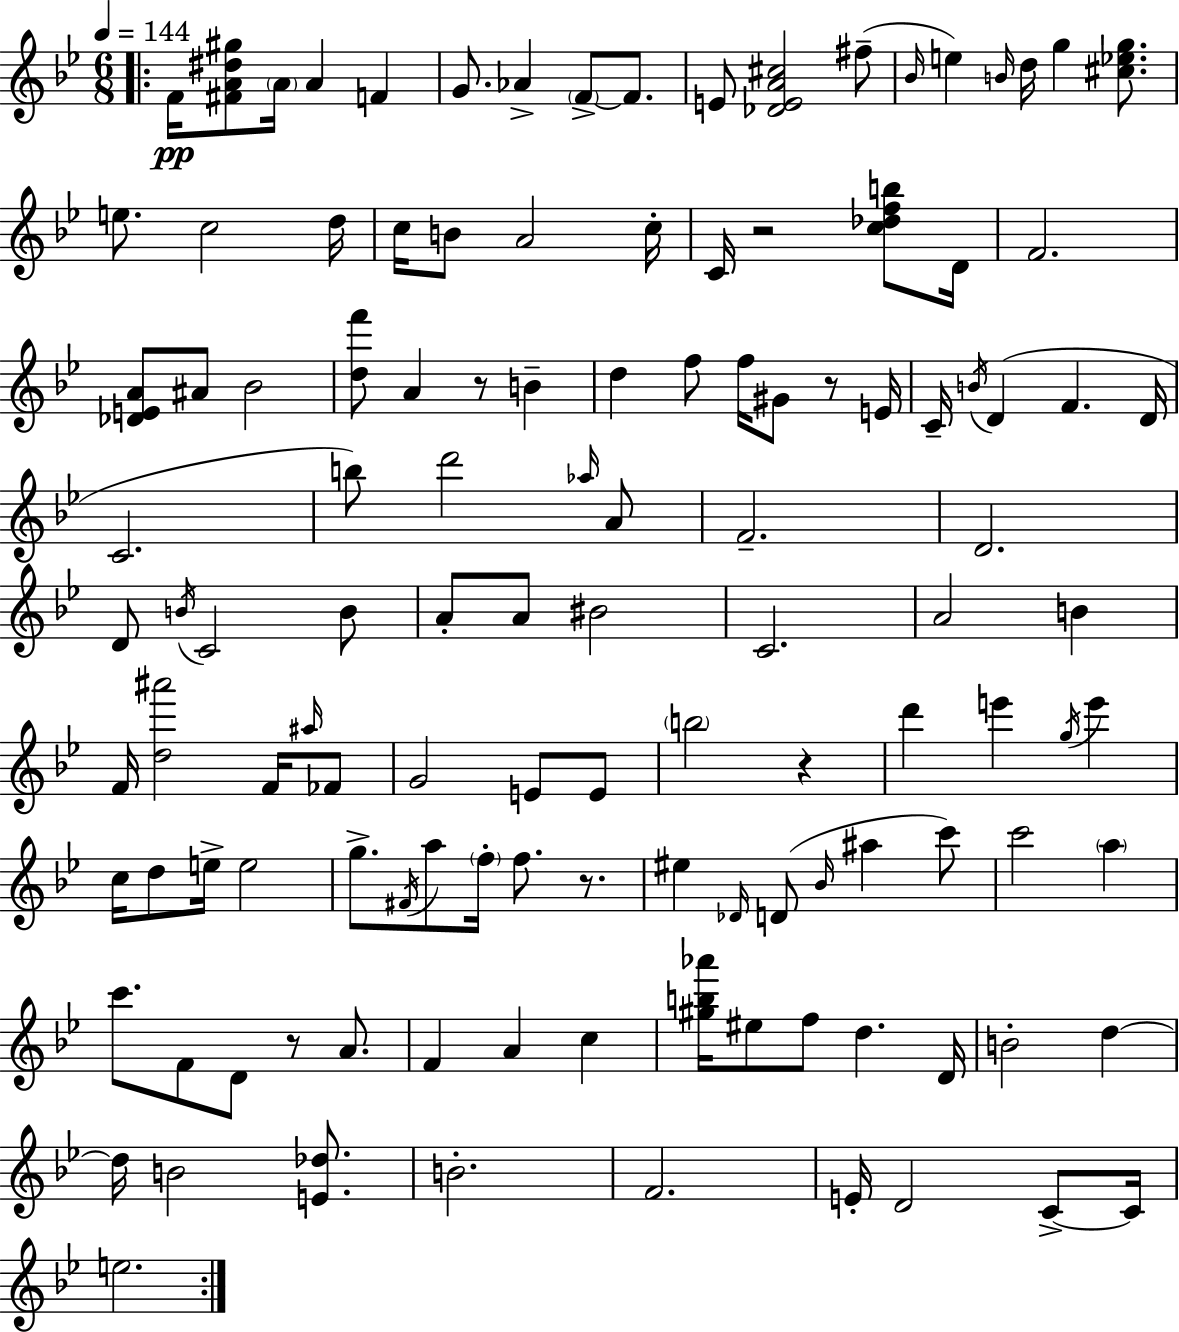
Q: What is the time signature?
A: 6/8